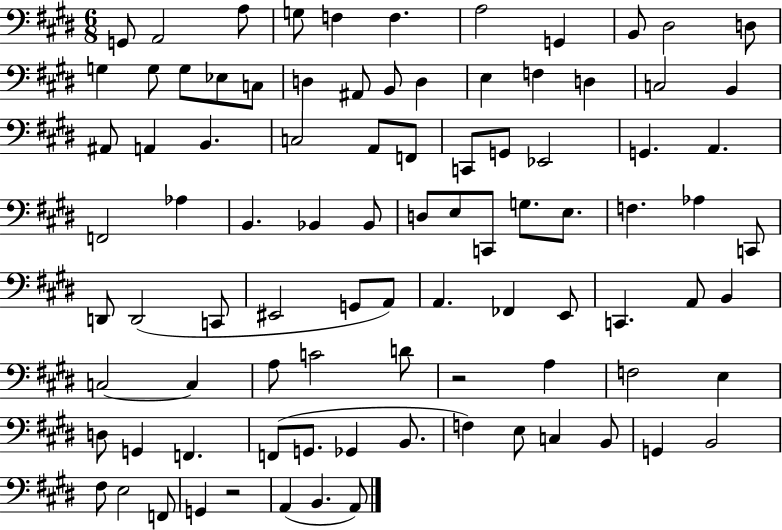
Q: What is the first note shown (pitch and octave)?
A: G2